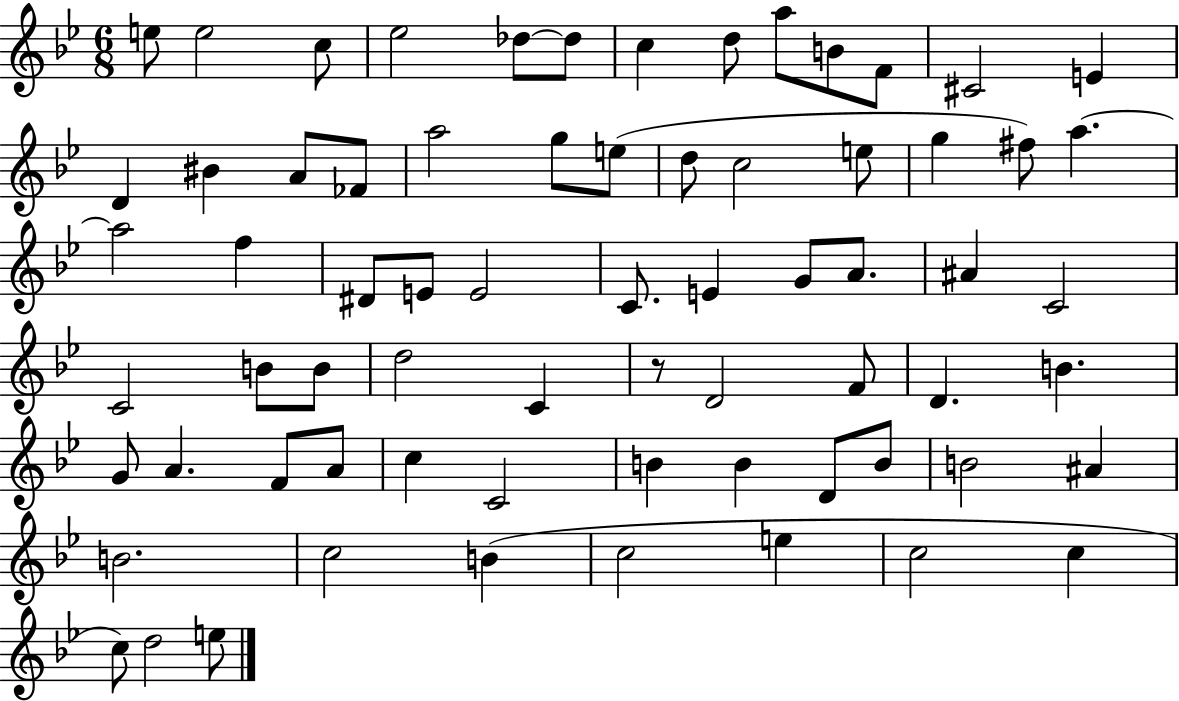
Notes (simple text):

E5/e E5/h C5/e Eb5/h Db5/e Db5/e C5/q D5/e A5/e B4/e F4/e C#4/h E4/q D4/q B#4/q A4/e Fb4/e A5/h G5/e E5/e D5/e C5/h E5/e G5/q F#5/e A5/q. A5/h F5/q D#4/e E4/e E4/h C4/e. E4/q G4/e A4/e. A#4/q C4/h C4/h B4/e B4/e D5/h C4/q R/e D4/h F4/e D4/q. B4/q. G4/e A4/q. F4/e A4/e C5/q C4/h B4/q B4/q D4/e B4/e B4/h A#4/q B4/h. C5/h B4/q C5/h E5/q C5/h C5/q C5/e D5/h E5/e